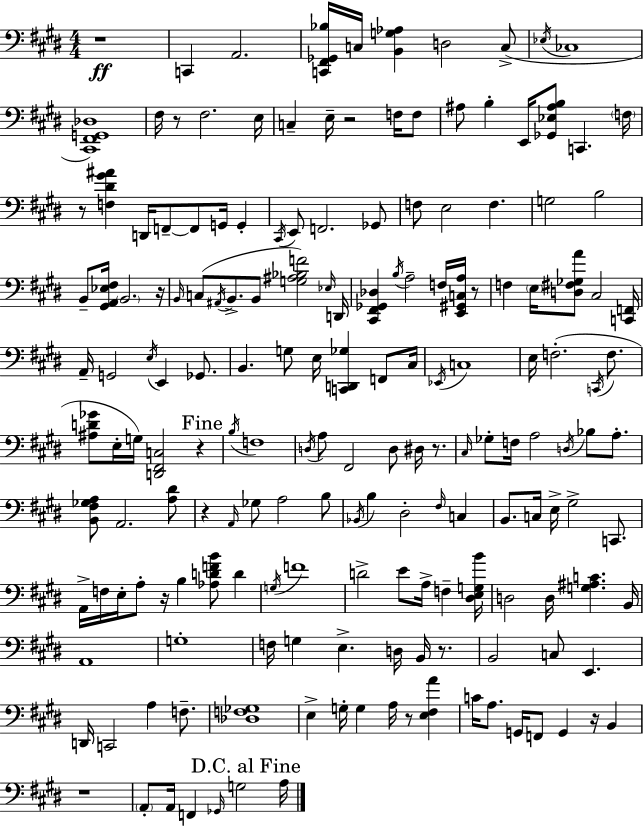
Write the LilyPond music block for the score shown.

{
  \clef bass
  \numericTimeSignature
  \time 4/4
  \key e \major
  r1\ff | c,4 a,2. | <c, fis, ges, bes>16 c16 <b, g aes>4 d2 c8->( | \acciaccatura { ees16 } ces1 | \break <cis, fis, g, des>1) | fis16 r8 fis2. e16 | c4-- e16-- r2 f16 f8 | ais8 b4-. e,16 <ges, ees ais b>8 c,4. \parenthesize f16 | \break r8 <f dis' gis' ais'>4 d,16 f,8--~ f,8 g,16 g,4-. | \acciaccatura { cis,16 } e,8 f,2. ges,8 | f8 e2 f4. | g2 b2 | \break b,8-- <gis, a, ees fis>16 \parenthesize b,2. r16 | \grace { b,16 }( c8 \acciaccatura { ais,16 } b,8.-> b,8 <g ais bes f'>2) \grace { ees16 } d,16 | <cis, fis, ges, des>4 \acciaccatura { b16 } a2-- f16 <e, gis, c a>16 r8 | f4 \parenthesize e16 <d fis ges a'>8 cis2 <c, f,>16 | \break a,16-- g,2 \acciaccatura { e16 } e,4 ges,8. | b,4. g8 e16 <c, d, ges>4 f,8 cis16 | \acciaccatura { ees,16 } c1 | e16 f2.-.( \acciaccatura { c,16 } f8. | \break <ais d' ges'>8 e16-. g16) <d, fis, c>2 r4 | \once \override Score.RehearsalMark.break-visibility = #begin-of-line-invisible \once \override Score.RehearsalMark.self-alignment-X = #RIGHT \mark "Fine" \acciaccatura { b16 } f1 | \acciaccatura { d16 } a8 fis,2 d8 dis16 r8. | \grace { cis16 } ges8-. f16 a2 \acciaccatura { d16 } bes8 a8.-. | \break <b, fis ges a>8 a,2. <a dis'>8 | r4 \grace { a,16 } ges8 a2 b8 | \acciaccatura { bes,16 } b4 dis2-. \grace { fis16 } c4 | b,8. c16 e16-> gis2-> c,8. | \break a,16-> f16 e16-. a8-. r16 b4 <aes d' f' b'>8 d'4 | \acciaccatura { g16 } f'1 | d'2-> e'8 a16-> f4-- <dis e g b'>16 | d2 d16 <g ais c'>4. b,16 | \break a,1 | g1-. | f16 g4 e4.-> d16 b,16 r8. | b,2 c8 e,4. | \break d,16 c,2 a4 f8.-- | <des f ges>1 | e4-> g16-. g4 a16 r8 <e fis a'>4 | c'16 a8. g,16 f,8 g,4 r16 b,4 | \break r1 | \parenthesize a,8-. a,16 f,4 \grace { ges,16 } g2 a16 | \once \override Score.RehearsalMark.break-visibility = #begin-of-line-invisible \once \override Score.RehearsalMark.self-alignment-X = #RIGHT \mark "D.C. al Fine" \bar "|."
}